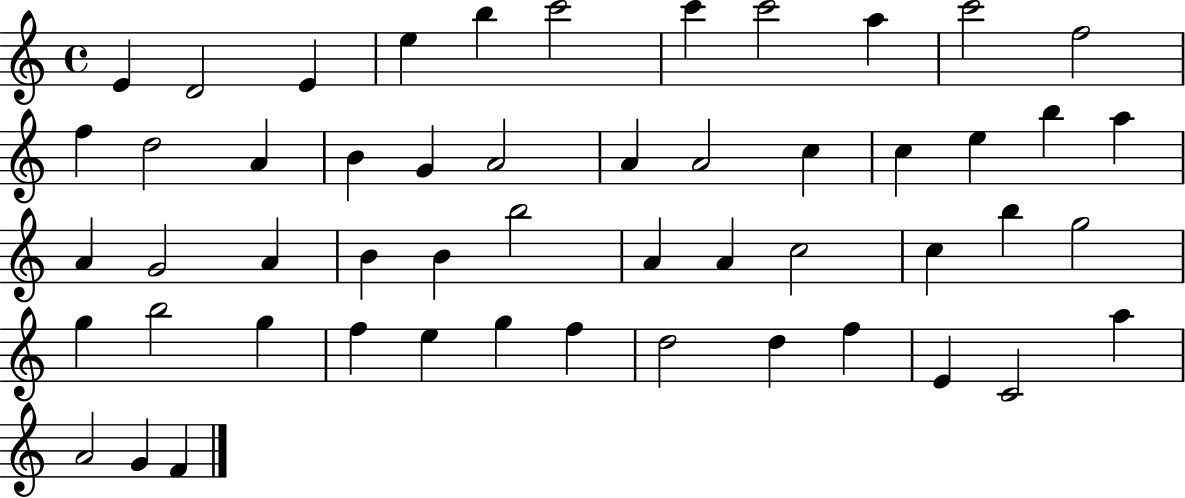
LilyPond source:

{
  \clef treble
  \time 4/4
  \defaultTimeSignature
  \key c \major
  e'4 d'2 e'4 | e''4 b''4 c'''2 | c'''4 c'''2 a''4 | c'''2 f''2 | \break f''4 d''2 a'4 | b'4 g'4 a'2 | a'4 a'2 c''4 | c''4 e''4 b''4 a''4 | \break a'4 g'2 a'4 | b'4 b'4 b''2 | a'4 a'4 c''2 | c''4 b''4 g''2 | \break g''4 b''2 g''4 | f''4 e''4 g''4 f''4 | d''2 d''4 f''4 | e'4 c'2 a''4 | \break a'2 g'4 f'4 | \bar "|."
}